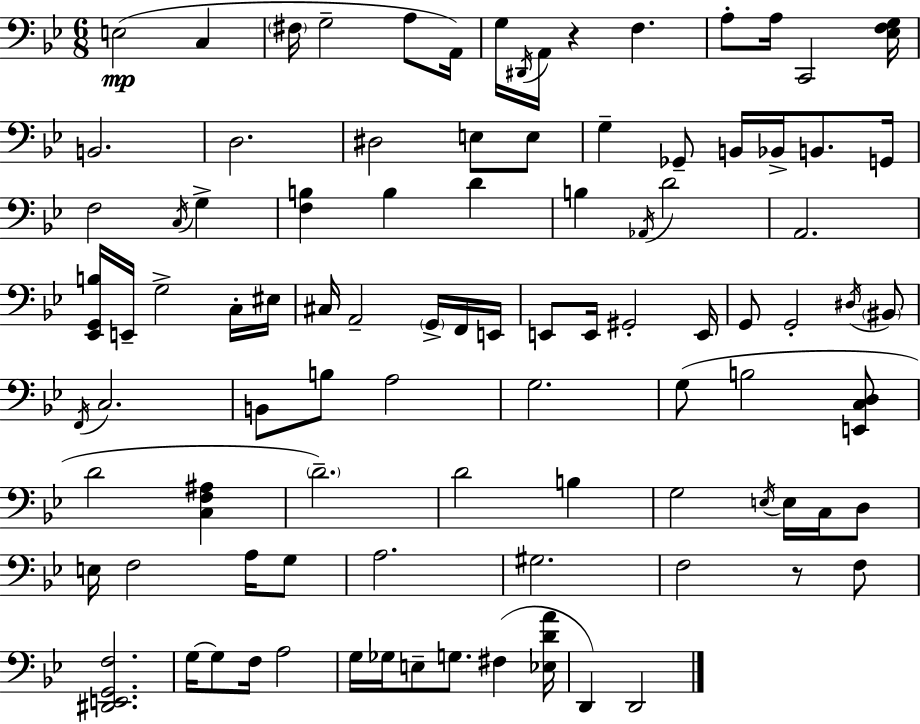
E3/h C3/q F#3/s G3/h A3/e A2/s G3/s {D#2/s} A2/s R/q F3/q. A3/e A3/s C2/h [Eb3,F3,G3]/s B2/h. D3/h. D#3/h E3/e E3/e G3/q Gb2/e B2/s Bb2/s B2/e. G2/s F3/h {C3/s} G3/q [F3,B3]/q B3/q D4/q B3/q {Ab2/s} D4/h A2/h. [Eb2,G2,B3]/s E2/s G3/h C3/s E#3/s C#3/s A2/h G2/s F2/s E2/s E2/e E2/s G#2/h E2/s G2/e G2/h {D#3/s} B#2/e {F2/s} C3/h. B2/e B3/e A3/h G3/h. G3/e B3/h [E2,C3,D3]/e D4/h [C3,F3,A#3]/q D4/h. D4/h B3/q G3/h {E3/s} E3/s C3/s D3/e E3/s F3/h A3/s G3/e A3/h. G#3/h. F3/h R/e F3/e [D#2,E2,G2,F3]/h. G3/s G3/e F3/s A3/h G3/s Gb3/s E3/e G3/e. F#3/q [Eb3,D4,A4]/s D2/q D2/h